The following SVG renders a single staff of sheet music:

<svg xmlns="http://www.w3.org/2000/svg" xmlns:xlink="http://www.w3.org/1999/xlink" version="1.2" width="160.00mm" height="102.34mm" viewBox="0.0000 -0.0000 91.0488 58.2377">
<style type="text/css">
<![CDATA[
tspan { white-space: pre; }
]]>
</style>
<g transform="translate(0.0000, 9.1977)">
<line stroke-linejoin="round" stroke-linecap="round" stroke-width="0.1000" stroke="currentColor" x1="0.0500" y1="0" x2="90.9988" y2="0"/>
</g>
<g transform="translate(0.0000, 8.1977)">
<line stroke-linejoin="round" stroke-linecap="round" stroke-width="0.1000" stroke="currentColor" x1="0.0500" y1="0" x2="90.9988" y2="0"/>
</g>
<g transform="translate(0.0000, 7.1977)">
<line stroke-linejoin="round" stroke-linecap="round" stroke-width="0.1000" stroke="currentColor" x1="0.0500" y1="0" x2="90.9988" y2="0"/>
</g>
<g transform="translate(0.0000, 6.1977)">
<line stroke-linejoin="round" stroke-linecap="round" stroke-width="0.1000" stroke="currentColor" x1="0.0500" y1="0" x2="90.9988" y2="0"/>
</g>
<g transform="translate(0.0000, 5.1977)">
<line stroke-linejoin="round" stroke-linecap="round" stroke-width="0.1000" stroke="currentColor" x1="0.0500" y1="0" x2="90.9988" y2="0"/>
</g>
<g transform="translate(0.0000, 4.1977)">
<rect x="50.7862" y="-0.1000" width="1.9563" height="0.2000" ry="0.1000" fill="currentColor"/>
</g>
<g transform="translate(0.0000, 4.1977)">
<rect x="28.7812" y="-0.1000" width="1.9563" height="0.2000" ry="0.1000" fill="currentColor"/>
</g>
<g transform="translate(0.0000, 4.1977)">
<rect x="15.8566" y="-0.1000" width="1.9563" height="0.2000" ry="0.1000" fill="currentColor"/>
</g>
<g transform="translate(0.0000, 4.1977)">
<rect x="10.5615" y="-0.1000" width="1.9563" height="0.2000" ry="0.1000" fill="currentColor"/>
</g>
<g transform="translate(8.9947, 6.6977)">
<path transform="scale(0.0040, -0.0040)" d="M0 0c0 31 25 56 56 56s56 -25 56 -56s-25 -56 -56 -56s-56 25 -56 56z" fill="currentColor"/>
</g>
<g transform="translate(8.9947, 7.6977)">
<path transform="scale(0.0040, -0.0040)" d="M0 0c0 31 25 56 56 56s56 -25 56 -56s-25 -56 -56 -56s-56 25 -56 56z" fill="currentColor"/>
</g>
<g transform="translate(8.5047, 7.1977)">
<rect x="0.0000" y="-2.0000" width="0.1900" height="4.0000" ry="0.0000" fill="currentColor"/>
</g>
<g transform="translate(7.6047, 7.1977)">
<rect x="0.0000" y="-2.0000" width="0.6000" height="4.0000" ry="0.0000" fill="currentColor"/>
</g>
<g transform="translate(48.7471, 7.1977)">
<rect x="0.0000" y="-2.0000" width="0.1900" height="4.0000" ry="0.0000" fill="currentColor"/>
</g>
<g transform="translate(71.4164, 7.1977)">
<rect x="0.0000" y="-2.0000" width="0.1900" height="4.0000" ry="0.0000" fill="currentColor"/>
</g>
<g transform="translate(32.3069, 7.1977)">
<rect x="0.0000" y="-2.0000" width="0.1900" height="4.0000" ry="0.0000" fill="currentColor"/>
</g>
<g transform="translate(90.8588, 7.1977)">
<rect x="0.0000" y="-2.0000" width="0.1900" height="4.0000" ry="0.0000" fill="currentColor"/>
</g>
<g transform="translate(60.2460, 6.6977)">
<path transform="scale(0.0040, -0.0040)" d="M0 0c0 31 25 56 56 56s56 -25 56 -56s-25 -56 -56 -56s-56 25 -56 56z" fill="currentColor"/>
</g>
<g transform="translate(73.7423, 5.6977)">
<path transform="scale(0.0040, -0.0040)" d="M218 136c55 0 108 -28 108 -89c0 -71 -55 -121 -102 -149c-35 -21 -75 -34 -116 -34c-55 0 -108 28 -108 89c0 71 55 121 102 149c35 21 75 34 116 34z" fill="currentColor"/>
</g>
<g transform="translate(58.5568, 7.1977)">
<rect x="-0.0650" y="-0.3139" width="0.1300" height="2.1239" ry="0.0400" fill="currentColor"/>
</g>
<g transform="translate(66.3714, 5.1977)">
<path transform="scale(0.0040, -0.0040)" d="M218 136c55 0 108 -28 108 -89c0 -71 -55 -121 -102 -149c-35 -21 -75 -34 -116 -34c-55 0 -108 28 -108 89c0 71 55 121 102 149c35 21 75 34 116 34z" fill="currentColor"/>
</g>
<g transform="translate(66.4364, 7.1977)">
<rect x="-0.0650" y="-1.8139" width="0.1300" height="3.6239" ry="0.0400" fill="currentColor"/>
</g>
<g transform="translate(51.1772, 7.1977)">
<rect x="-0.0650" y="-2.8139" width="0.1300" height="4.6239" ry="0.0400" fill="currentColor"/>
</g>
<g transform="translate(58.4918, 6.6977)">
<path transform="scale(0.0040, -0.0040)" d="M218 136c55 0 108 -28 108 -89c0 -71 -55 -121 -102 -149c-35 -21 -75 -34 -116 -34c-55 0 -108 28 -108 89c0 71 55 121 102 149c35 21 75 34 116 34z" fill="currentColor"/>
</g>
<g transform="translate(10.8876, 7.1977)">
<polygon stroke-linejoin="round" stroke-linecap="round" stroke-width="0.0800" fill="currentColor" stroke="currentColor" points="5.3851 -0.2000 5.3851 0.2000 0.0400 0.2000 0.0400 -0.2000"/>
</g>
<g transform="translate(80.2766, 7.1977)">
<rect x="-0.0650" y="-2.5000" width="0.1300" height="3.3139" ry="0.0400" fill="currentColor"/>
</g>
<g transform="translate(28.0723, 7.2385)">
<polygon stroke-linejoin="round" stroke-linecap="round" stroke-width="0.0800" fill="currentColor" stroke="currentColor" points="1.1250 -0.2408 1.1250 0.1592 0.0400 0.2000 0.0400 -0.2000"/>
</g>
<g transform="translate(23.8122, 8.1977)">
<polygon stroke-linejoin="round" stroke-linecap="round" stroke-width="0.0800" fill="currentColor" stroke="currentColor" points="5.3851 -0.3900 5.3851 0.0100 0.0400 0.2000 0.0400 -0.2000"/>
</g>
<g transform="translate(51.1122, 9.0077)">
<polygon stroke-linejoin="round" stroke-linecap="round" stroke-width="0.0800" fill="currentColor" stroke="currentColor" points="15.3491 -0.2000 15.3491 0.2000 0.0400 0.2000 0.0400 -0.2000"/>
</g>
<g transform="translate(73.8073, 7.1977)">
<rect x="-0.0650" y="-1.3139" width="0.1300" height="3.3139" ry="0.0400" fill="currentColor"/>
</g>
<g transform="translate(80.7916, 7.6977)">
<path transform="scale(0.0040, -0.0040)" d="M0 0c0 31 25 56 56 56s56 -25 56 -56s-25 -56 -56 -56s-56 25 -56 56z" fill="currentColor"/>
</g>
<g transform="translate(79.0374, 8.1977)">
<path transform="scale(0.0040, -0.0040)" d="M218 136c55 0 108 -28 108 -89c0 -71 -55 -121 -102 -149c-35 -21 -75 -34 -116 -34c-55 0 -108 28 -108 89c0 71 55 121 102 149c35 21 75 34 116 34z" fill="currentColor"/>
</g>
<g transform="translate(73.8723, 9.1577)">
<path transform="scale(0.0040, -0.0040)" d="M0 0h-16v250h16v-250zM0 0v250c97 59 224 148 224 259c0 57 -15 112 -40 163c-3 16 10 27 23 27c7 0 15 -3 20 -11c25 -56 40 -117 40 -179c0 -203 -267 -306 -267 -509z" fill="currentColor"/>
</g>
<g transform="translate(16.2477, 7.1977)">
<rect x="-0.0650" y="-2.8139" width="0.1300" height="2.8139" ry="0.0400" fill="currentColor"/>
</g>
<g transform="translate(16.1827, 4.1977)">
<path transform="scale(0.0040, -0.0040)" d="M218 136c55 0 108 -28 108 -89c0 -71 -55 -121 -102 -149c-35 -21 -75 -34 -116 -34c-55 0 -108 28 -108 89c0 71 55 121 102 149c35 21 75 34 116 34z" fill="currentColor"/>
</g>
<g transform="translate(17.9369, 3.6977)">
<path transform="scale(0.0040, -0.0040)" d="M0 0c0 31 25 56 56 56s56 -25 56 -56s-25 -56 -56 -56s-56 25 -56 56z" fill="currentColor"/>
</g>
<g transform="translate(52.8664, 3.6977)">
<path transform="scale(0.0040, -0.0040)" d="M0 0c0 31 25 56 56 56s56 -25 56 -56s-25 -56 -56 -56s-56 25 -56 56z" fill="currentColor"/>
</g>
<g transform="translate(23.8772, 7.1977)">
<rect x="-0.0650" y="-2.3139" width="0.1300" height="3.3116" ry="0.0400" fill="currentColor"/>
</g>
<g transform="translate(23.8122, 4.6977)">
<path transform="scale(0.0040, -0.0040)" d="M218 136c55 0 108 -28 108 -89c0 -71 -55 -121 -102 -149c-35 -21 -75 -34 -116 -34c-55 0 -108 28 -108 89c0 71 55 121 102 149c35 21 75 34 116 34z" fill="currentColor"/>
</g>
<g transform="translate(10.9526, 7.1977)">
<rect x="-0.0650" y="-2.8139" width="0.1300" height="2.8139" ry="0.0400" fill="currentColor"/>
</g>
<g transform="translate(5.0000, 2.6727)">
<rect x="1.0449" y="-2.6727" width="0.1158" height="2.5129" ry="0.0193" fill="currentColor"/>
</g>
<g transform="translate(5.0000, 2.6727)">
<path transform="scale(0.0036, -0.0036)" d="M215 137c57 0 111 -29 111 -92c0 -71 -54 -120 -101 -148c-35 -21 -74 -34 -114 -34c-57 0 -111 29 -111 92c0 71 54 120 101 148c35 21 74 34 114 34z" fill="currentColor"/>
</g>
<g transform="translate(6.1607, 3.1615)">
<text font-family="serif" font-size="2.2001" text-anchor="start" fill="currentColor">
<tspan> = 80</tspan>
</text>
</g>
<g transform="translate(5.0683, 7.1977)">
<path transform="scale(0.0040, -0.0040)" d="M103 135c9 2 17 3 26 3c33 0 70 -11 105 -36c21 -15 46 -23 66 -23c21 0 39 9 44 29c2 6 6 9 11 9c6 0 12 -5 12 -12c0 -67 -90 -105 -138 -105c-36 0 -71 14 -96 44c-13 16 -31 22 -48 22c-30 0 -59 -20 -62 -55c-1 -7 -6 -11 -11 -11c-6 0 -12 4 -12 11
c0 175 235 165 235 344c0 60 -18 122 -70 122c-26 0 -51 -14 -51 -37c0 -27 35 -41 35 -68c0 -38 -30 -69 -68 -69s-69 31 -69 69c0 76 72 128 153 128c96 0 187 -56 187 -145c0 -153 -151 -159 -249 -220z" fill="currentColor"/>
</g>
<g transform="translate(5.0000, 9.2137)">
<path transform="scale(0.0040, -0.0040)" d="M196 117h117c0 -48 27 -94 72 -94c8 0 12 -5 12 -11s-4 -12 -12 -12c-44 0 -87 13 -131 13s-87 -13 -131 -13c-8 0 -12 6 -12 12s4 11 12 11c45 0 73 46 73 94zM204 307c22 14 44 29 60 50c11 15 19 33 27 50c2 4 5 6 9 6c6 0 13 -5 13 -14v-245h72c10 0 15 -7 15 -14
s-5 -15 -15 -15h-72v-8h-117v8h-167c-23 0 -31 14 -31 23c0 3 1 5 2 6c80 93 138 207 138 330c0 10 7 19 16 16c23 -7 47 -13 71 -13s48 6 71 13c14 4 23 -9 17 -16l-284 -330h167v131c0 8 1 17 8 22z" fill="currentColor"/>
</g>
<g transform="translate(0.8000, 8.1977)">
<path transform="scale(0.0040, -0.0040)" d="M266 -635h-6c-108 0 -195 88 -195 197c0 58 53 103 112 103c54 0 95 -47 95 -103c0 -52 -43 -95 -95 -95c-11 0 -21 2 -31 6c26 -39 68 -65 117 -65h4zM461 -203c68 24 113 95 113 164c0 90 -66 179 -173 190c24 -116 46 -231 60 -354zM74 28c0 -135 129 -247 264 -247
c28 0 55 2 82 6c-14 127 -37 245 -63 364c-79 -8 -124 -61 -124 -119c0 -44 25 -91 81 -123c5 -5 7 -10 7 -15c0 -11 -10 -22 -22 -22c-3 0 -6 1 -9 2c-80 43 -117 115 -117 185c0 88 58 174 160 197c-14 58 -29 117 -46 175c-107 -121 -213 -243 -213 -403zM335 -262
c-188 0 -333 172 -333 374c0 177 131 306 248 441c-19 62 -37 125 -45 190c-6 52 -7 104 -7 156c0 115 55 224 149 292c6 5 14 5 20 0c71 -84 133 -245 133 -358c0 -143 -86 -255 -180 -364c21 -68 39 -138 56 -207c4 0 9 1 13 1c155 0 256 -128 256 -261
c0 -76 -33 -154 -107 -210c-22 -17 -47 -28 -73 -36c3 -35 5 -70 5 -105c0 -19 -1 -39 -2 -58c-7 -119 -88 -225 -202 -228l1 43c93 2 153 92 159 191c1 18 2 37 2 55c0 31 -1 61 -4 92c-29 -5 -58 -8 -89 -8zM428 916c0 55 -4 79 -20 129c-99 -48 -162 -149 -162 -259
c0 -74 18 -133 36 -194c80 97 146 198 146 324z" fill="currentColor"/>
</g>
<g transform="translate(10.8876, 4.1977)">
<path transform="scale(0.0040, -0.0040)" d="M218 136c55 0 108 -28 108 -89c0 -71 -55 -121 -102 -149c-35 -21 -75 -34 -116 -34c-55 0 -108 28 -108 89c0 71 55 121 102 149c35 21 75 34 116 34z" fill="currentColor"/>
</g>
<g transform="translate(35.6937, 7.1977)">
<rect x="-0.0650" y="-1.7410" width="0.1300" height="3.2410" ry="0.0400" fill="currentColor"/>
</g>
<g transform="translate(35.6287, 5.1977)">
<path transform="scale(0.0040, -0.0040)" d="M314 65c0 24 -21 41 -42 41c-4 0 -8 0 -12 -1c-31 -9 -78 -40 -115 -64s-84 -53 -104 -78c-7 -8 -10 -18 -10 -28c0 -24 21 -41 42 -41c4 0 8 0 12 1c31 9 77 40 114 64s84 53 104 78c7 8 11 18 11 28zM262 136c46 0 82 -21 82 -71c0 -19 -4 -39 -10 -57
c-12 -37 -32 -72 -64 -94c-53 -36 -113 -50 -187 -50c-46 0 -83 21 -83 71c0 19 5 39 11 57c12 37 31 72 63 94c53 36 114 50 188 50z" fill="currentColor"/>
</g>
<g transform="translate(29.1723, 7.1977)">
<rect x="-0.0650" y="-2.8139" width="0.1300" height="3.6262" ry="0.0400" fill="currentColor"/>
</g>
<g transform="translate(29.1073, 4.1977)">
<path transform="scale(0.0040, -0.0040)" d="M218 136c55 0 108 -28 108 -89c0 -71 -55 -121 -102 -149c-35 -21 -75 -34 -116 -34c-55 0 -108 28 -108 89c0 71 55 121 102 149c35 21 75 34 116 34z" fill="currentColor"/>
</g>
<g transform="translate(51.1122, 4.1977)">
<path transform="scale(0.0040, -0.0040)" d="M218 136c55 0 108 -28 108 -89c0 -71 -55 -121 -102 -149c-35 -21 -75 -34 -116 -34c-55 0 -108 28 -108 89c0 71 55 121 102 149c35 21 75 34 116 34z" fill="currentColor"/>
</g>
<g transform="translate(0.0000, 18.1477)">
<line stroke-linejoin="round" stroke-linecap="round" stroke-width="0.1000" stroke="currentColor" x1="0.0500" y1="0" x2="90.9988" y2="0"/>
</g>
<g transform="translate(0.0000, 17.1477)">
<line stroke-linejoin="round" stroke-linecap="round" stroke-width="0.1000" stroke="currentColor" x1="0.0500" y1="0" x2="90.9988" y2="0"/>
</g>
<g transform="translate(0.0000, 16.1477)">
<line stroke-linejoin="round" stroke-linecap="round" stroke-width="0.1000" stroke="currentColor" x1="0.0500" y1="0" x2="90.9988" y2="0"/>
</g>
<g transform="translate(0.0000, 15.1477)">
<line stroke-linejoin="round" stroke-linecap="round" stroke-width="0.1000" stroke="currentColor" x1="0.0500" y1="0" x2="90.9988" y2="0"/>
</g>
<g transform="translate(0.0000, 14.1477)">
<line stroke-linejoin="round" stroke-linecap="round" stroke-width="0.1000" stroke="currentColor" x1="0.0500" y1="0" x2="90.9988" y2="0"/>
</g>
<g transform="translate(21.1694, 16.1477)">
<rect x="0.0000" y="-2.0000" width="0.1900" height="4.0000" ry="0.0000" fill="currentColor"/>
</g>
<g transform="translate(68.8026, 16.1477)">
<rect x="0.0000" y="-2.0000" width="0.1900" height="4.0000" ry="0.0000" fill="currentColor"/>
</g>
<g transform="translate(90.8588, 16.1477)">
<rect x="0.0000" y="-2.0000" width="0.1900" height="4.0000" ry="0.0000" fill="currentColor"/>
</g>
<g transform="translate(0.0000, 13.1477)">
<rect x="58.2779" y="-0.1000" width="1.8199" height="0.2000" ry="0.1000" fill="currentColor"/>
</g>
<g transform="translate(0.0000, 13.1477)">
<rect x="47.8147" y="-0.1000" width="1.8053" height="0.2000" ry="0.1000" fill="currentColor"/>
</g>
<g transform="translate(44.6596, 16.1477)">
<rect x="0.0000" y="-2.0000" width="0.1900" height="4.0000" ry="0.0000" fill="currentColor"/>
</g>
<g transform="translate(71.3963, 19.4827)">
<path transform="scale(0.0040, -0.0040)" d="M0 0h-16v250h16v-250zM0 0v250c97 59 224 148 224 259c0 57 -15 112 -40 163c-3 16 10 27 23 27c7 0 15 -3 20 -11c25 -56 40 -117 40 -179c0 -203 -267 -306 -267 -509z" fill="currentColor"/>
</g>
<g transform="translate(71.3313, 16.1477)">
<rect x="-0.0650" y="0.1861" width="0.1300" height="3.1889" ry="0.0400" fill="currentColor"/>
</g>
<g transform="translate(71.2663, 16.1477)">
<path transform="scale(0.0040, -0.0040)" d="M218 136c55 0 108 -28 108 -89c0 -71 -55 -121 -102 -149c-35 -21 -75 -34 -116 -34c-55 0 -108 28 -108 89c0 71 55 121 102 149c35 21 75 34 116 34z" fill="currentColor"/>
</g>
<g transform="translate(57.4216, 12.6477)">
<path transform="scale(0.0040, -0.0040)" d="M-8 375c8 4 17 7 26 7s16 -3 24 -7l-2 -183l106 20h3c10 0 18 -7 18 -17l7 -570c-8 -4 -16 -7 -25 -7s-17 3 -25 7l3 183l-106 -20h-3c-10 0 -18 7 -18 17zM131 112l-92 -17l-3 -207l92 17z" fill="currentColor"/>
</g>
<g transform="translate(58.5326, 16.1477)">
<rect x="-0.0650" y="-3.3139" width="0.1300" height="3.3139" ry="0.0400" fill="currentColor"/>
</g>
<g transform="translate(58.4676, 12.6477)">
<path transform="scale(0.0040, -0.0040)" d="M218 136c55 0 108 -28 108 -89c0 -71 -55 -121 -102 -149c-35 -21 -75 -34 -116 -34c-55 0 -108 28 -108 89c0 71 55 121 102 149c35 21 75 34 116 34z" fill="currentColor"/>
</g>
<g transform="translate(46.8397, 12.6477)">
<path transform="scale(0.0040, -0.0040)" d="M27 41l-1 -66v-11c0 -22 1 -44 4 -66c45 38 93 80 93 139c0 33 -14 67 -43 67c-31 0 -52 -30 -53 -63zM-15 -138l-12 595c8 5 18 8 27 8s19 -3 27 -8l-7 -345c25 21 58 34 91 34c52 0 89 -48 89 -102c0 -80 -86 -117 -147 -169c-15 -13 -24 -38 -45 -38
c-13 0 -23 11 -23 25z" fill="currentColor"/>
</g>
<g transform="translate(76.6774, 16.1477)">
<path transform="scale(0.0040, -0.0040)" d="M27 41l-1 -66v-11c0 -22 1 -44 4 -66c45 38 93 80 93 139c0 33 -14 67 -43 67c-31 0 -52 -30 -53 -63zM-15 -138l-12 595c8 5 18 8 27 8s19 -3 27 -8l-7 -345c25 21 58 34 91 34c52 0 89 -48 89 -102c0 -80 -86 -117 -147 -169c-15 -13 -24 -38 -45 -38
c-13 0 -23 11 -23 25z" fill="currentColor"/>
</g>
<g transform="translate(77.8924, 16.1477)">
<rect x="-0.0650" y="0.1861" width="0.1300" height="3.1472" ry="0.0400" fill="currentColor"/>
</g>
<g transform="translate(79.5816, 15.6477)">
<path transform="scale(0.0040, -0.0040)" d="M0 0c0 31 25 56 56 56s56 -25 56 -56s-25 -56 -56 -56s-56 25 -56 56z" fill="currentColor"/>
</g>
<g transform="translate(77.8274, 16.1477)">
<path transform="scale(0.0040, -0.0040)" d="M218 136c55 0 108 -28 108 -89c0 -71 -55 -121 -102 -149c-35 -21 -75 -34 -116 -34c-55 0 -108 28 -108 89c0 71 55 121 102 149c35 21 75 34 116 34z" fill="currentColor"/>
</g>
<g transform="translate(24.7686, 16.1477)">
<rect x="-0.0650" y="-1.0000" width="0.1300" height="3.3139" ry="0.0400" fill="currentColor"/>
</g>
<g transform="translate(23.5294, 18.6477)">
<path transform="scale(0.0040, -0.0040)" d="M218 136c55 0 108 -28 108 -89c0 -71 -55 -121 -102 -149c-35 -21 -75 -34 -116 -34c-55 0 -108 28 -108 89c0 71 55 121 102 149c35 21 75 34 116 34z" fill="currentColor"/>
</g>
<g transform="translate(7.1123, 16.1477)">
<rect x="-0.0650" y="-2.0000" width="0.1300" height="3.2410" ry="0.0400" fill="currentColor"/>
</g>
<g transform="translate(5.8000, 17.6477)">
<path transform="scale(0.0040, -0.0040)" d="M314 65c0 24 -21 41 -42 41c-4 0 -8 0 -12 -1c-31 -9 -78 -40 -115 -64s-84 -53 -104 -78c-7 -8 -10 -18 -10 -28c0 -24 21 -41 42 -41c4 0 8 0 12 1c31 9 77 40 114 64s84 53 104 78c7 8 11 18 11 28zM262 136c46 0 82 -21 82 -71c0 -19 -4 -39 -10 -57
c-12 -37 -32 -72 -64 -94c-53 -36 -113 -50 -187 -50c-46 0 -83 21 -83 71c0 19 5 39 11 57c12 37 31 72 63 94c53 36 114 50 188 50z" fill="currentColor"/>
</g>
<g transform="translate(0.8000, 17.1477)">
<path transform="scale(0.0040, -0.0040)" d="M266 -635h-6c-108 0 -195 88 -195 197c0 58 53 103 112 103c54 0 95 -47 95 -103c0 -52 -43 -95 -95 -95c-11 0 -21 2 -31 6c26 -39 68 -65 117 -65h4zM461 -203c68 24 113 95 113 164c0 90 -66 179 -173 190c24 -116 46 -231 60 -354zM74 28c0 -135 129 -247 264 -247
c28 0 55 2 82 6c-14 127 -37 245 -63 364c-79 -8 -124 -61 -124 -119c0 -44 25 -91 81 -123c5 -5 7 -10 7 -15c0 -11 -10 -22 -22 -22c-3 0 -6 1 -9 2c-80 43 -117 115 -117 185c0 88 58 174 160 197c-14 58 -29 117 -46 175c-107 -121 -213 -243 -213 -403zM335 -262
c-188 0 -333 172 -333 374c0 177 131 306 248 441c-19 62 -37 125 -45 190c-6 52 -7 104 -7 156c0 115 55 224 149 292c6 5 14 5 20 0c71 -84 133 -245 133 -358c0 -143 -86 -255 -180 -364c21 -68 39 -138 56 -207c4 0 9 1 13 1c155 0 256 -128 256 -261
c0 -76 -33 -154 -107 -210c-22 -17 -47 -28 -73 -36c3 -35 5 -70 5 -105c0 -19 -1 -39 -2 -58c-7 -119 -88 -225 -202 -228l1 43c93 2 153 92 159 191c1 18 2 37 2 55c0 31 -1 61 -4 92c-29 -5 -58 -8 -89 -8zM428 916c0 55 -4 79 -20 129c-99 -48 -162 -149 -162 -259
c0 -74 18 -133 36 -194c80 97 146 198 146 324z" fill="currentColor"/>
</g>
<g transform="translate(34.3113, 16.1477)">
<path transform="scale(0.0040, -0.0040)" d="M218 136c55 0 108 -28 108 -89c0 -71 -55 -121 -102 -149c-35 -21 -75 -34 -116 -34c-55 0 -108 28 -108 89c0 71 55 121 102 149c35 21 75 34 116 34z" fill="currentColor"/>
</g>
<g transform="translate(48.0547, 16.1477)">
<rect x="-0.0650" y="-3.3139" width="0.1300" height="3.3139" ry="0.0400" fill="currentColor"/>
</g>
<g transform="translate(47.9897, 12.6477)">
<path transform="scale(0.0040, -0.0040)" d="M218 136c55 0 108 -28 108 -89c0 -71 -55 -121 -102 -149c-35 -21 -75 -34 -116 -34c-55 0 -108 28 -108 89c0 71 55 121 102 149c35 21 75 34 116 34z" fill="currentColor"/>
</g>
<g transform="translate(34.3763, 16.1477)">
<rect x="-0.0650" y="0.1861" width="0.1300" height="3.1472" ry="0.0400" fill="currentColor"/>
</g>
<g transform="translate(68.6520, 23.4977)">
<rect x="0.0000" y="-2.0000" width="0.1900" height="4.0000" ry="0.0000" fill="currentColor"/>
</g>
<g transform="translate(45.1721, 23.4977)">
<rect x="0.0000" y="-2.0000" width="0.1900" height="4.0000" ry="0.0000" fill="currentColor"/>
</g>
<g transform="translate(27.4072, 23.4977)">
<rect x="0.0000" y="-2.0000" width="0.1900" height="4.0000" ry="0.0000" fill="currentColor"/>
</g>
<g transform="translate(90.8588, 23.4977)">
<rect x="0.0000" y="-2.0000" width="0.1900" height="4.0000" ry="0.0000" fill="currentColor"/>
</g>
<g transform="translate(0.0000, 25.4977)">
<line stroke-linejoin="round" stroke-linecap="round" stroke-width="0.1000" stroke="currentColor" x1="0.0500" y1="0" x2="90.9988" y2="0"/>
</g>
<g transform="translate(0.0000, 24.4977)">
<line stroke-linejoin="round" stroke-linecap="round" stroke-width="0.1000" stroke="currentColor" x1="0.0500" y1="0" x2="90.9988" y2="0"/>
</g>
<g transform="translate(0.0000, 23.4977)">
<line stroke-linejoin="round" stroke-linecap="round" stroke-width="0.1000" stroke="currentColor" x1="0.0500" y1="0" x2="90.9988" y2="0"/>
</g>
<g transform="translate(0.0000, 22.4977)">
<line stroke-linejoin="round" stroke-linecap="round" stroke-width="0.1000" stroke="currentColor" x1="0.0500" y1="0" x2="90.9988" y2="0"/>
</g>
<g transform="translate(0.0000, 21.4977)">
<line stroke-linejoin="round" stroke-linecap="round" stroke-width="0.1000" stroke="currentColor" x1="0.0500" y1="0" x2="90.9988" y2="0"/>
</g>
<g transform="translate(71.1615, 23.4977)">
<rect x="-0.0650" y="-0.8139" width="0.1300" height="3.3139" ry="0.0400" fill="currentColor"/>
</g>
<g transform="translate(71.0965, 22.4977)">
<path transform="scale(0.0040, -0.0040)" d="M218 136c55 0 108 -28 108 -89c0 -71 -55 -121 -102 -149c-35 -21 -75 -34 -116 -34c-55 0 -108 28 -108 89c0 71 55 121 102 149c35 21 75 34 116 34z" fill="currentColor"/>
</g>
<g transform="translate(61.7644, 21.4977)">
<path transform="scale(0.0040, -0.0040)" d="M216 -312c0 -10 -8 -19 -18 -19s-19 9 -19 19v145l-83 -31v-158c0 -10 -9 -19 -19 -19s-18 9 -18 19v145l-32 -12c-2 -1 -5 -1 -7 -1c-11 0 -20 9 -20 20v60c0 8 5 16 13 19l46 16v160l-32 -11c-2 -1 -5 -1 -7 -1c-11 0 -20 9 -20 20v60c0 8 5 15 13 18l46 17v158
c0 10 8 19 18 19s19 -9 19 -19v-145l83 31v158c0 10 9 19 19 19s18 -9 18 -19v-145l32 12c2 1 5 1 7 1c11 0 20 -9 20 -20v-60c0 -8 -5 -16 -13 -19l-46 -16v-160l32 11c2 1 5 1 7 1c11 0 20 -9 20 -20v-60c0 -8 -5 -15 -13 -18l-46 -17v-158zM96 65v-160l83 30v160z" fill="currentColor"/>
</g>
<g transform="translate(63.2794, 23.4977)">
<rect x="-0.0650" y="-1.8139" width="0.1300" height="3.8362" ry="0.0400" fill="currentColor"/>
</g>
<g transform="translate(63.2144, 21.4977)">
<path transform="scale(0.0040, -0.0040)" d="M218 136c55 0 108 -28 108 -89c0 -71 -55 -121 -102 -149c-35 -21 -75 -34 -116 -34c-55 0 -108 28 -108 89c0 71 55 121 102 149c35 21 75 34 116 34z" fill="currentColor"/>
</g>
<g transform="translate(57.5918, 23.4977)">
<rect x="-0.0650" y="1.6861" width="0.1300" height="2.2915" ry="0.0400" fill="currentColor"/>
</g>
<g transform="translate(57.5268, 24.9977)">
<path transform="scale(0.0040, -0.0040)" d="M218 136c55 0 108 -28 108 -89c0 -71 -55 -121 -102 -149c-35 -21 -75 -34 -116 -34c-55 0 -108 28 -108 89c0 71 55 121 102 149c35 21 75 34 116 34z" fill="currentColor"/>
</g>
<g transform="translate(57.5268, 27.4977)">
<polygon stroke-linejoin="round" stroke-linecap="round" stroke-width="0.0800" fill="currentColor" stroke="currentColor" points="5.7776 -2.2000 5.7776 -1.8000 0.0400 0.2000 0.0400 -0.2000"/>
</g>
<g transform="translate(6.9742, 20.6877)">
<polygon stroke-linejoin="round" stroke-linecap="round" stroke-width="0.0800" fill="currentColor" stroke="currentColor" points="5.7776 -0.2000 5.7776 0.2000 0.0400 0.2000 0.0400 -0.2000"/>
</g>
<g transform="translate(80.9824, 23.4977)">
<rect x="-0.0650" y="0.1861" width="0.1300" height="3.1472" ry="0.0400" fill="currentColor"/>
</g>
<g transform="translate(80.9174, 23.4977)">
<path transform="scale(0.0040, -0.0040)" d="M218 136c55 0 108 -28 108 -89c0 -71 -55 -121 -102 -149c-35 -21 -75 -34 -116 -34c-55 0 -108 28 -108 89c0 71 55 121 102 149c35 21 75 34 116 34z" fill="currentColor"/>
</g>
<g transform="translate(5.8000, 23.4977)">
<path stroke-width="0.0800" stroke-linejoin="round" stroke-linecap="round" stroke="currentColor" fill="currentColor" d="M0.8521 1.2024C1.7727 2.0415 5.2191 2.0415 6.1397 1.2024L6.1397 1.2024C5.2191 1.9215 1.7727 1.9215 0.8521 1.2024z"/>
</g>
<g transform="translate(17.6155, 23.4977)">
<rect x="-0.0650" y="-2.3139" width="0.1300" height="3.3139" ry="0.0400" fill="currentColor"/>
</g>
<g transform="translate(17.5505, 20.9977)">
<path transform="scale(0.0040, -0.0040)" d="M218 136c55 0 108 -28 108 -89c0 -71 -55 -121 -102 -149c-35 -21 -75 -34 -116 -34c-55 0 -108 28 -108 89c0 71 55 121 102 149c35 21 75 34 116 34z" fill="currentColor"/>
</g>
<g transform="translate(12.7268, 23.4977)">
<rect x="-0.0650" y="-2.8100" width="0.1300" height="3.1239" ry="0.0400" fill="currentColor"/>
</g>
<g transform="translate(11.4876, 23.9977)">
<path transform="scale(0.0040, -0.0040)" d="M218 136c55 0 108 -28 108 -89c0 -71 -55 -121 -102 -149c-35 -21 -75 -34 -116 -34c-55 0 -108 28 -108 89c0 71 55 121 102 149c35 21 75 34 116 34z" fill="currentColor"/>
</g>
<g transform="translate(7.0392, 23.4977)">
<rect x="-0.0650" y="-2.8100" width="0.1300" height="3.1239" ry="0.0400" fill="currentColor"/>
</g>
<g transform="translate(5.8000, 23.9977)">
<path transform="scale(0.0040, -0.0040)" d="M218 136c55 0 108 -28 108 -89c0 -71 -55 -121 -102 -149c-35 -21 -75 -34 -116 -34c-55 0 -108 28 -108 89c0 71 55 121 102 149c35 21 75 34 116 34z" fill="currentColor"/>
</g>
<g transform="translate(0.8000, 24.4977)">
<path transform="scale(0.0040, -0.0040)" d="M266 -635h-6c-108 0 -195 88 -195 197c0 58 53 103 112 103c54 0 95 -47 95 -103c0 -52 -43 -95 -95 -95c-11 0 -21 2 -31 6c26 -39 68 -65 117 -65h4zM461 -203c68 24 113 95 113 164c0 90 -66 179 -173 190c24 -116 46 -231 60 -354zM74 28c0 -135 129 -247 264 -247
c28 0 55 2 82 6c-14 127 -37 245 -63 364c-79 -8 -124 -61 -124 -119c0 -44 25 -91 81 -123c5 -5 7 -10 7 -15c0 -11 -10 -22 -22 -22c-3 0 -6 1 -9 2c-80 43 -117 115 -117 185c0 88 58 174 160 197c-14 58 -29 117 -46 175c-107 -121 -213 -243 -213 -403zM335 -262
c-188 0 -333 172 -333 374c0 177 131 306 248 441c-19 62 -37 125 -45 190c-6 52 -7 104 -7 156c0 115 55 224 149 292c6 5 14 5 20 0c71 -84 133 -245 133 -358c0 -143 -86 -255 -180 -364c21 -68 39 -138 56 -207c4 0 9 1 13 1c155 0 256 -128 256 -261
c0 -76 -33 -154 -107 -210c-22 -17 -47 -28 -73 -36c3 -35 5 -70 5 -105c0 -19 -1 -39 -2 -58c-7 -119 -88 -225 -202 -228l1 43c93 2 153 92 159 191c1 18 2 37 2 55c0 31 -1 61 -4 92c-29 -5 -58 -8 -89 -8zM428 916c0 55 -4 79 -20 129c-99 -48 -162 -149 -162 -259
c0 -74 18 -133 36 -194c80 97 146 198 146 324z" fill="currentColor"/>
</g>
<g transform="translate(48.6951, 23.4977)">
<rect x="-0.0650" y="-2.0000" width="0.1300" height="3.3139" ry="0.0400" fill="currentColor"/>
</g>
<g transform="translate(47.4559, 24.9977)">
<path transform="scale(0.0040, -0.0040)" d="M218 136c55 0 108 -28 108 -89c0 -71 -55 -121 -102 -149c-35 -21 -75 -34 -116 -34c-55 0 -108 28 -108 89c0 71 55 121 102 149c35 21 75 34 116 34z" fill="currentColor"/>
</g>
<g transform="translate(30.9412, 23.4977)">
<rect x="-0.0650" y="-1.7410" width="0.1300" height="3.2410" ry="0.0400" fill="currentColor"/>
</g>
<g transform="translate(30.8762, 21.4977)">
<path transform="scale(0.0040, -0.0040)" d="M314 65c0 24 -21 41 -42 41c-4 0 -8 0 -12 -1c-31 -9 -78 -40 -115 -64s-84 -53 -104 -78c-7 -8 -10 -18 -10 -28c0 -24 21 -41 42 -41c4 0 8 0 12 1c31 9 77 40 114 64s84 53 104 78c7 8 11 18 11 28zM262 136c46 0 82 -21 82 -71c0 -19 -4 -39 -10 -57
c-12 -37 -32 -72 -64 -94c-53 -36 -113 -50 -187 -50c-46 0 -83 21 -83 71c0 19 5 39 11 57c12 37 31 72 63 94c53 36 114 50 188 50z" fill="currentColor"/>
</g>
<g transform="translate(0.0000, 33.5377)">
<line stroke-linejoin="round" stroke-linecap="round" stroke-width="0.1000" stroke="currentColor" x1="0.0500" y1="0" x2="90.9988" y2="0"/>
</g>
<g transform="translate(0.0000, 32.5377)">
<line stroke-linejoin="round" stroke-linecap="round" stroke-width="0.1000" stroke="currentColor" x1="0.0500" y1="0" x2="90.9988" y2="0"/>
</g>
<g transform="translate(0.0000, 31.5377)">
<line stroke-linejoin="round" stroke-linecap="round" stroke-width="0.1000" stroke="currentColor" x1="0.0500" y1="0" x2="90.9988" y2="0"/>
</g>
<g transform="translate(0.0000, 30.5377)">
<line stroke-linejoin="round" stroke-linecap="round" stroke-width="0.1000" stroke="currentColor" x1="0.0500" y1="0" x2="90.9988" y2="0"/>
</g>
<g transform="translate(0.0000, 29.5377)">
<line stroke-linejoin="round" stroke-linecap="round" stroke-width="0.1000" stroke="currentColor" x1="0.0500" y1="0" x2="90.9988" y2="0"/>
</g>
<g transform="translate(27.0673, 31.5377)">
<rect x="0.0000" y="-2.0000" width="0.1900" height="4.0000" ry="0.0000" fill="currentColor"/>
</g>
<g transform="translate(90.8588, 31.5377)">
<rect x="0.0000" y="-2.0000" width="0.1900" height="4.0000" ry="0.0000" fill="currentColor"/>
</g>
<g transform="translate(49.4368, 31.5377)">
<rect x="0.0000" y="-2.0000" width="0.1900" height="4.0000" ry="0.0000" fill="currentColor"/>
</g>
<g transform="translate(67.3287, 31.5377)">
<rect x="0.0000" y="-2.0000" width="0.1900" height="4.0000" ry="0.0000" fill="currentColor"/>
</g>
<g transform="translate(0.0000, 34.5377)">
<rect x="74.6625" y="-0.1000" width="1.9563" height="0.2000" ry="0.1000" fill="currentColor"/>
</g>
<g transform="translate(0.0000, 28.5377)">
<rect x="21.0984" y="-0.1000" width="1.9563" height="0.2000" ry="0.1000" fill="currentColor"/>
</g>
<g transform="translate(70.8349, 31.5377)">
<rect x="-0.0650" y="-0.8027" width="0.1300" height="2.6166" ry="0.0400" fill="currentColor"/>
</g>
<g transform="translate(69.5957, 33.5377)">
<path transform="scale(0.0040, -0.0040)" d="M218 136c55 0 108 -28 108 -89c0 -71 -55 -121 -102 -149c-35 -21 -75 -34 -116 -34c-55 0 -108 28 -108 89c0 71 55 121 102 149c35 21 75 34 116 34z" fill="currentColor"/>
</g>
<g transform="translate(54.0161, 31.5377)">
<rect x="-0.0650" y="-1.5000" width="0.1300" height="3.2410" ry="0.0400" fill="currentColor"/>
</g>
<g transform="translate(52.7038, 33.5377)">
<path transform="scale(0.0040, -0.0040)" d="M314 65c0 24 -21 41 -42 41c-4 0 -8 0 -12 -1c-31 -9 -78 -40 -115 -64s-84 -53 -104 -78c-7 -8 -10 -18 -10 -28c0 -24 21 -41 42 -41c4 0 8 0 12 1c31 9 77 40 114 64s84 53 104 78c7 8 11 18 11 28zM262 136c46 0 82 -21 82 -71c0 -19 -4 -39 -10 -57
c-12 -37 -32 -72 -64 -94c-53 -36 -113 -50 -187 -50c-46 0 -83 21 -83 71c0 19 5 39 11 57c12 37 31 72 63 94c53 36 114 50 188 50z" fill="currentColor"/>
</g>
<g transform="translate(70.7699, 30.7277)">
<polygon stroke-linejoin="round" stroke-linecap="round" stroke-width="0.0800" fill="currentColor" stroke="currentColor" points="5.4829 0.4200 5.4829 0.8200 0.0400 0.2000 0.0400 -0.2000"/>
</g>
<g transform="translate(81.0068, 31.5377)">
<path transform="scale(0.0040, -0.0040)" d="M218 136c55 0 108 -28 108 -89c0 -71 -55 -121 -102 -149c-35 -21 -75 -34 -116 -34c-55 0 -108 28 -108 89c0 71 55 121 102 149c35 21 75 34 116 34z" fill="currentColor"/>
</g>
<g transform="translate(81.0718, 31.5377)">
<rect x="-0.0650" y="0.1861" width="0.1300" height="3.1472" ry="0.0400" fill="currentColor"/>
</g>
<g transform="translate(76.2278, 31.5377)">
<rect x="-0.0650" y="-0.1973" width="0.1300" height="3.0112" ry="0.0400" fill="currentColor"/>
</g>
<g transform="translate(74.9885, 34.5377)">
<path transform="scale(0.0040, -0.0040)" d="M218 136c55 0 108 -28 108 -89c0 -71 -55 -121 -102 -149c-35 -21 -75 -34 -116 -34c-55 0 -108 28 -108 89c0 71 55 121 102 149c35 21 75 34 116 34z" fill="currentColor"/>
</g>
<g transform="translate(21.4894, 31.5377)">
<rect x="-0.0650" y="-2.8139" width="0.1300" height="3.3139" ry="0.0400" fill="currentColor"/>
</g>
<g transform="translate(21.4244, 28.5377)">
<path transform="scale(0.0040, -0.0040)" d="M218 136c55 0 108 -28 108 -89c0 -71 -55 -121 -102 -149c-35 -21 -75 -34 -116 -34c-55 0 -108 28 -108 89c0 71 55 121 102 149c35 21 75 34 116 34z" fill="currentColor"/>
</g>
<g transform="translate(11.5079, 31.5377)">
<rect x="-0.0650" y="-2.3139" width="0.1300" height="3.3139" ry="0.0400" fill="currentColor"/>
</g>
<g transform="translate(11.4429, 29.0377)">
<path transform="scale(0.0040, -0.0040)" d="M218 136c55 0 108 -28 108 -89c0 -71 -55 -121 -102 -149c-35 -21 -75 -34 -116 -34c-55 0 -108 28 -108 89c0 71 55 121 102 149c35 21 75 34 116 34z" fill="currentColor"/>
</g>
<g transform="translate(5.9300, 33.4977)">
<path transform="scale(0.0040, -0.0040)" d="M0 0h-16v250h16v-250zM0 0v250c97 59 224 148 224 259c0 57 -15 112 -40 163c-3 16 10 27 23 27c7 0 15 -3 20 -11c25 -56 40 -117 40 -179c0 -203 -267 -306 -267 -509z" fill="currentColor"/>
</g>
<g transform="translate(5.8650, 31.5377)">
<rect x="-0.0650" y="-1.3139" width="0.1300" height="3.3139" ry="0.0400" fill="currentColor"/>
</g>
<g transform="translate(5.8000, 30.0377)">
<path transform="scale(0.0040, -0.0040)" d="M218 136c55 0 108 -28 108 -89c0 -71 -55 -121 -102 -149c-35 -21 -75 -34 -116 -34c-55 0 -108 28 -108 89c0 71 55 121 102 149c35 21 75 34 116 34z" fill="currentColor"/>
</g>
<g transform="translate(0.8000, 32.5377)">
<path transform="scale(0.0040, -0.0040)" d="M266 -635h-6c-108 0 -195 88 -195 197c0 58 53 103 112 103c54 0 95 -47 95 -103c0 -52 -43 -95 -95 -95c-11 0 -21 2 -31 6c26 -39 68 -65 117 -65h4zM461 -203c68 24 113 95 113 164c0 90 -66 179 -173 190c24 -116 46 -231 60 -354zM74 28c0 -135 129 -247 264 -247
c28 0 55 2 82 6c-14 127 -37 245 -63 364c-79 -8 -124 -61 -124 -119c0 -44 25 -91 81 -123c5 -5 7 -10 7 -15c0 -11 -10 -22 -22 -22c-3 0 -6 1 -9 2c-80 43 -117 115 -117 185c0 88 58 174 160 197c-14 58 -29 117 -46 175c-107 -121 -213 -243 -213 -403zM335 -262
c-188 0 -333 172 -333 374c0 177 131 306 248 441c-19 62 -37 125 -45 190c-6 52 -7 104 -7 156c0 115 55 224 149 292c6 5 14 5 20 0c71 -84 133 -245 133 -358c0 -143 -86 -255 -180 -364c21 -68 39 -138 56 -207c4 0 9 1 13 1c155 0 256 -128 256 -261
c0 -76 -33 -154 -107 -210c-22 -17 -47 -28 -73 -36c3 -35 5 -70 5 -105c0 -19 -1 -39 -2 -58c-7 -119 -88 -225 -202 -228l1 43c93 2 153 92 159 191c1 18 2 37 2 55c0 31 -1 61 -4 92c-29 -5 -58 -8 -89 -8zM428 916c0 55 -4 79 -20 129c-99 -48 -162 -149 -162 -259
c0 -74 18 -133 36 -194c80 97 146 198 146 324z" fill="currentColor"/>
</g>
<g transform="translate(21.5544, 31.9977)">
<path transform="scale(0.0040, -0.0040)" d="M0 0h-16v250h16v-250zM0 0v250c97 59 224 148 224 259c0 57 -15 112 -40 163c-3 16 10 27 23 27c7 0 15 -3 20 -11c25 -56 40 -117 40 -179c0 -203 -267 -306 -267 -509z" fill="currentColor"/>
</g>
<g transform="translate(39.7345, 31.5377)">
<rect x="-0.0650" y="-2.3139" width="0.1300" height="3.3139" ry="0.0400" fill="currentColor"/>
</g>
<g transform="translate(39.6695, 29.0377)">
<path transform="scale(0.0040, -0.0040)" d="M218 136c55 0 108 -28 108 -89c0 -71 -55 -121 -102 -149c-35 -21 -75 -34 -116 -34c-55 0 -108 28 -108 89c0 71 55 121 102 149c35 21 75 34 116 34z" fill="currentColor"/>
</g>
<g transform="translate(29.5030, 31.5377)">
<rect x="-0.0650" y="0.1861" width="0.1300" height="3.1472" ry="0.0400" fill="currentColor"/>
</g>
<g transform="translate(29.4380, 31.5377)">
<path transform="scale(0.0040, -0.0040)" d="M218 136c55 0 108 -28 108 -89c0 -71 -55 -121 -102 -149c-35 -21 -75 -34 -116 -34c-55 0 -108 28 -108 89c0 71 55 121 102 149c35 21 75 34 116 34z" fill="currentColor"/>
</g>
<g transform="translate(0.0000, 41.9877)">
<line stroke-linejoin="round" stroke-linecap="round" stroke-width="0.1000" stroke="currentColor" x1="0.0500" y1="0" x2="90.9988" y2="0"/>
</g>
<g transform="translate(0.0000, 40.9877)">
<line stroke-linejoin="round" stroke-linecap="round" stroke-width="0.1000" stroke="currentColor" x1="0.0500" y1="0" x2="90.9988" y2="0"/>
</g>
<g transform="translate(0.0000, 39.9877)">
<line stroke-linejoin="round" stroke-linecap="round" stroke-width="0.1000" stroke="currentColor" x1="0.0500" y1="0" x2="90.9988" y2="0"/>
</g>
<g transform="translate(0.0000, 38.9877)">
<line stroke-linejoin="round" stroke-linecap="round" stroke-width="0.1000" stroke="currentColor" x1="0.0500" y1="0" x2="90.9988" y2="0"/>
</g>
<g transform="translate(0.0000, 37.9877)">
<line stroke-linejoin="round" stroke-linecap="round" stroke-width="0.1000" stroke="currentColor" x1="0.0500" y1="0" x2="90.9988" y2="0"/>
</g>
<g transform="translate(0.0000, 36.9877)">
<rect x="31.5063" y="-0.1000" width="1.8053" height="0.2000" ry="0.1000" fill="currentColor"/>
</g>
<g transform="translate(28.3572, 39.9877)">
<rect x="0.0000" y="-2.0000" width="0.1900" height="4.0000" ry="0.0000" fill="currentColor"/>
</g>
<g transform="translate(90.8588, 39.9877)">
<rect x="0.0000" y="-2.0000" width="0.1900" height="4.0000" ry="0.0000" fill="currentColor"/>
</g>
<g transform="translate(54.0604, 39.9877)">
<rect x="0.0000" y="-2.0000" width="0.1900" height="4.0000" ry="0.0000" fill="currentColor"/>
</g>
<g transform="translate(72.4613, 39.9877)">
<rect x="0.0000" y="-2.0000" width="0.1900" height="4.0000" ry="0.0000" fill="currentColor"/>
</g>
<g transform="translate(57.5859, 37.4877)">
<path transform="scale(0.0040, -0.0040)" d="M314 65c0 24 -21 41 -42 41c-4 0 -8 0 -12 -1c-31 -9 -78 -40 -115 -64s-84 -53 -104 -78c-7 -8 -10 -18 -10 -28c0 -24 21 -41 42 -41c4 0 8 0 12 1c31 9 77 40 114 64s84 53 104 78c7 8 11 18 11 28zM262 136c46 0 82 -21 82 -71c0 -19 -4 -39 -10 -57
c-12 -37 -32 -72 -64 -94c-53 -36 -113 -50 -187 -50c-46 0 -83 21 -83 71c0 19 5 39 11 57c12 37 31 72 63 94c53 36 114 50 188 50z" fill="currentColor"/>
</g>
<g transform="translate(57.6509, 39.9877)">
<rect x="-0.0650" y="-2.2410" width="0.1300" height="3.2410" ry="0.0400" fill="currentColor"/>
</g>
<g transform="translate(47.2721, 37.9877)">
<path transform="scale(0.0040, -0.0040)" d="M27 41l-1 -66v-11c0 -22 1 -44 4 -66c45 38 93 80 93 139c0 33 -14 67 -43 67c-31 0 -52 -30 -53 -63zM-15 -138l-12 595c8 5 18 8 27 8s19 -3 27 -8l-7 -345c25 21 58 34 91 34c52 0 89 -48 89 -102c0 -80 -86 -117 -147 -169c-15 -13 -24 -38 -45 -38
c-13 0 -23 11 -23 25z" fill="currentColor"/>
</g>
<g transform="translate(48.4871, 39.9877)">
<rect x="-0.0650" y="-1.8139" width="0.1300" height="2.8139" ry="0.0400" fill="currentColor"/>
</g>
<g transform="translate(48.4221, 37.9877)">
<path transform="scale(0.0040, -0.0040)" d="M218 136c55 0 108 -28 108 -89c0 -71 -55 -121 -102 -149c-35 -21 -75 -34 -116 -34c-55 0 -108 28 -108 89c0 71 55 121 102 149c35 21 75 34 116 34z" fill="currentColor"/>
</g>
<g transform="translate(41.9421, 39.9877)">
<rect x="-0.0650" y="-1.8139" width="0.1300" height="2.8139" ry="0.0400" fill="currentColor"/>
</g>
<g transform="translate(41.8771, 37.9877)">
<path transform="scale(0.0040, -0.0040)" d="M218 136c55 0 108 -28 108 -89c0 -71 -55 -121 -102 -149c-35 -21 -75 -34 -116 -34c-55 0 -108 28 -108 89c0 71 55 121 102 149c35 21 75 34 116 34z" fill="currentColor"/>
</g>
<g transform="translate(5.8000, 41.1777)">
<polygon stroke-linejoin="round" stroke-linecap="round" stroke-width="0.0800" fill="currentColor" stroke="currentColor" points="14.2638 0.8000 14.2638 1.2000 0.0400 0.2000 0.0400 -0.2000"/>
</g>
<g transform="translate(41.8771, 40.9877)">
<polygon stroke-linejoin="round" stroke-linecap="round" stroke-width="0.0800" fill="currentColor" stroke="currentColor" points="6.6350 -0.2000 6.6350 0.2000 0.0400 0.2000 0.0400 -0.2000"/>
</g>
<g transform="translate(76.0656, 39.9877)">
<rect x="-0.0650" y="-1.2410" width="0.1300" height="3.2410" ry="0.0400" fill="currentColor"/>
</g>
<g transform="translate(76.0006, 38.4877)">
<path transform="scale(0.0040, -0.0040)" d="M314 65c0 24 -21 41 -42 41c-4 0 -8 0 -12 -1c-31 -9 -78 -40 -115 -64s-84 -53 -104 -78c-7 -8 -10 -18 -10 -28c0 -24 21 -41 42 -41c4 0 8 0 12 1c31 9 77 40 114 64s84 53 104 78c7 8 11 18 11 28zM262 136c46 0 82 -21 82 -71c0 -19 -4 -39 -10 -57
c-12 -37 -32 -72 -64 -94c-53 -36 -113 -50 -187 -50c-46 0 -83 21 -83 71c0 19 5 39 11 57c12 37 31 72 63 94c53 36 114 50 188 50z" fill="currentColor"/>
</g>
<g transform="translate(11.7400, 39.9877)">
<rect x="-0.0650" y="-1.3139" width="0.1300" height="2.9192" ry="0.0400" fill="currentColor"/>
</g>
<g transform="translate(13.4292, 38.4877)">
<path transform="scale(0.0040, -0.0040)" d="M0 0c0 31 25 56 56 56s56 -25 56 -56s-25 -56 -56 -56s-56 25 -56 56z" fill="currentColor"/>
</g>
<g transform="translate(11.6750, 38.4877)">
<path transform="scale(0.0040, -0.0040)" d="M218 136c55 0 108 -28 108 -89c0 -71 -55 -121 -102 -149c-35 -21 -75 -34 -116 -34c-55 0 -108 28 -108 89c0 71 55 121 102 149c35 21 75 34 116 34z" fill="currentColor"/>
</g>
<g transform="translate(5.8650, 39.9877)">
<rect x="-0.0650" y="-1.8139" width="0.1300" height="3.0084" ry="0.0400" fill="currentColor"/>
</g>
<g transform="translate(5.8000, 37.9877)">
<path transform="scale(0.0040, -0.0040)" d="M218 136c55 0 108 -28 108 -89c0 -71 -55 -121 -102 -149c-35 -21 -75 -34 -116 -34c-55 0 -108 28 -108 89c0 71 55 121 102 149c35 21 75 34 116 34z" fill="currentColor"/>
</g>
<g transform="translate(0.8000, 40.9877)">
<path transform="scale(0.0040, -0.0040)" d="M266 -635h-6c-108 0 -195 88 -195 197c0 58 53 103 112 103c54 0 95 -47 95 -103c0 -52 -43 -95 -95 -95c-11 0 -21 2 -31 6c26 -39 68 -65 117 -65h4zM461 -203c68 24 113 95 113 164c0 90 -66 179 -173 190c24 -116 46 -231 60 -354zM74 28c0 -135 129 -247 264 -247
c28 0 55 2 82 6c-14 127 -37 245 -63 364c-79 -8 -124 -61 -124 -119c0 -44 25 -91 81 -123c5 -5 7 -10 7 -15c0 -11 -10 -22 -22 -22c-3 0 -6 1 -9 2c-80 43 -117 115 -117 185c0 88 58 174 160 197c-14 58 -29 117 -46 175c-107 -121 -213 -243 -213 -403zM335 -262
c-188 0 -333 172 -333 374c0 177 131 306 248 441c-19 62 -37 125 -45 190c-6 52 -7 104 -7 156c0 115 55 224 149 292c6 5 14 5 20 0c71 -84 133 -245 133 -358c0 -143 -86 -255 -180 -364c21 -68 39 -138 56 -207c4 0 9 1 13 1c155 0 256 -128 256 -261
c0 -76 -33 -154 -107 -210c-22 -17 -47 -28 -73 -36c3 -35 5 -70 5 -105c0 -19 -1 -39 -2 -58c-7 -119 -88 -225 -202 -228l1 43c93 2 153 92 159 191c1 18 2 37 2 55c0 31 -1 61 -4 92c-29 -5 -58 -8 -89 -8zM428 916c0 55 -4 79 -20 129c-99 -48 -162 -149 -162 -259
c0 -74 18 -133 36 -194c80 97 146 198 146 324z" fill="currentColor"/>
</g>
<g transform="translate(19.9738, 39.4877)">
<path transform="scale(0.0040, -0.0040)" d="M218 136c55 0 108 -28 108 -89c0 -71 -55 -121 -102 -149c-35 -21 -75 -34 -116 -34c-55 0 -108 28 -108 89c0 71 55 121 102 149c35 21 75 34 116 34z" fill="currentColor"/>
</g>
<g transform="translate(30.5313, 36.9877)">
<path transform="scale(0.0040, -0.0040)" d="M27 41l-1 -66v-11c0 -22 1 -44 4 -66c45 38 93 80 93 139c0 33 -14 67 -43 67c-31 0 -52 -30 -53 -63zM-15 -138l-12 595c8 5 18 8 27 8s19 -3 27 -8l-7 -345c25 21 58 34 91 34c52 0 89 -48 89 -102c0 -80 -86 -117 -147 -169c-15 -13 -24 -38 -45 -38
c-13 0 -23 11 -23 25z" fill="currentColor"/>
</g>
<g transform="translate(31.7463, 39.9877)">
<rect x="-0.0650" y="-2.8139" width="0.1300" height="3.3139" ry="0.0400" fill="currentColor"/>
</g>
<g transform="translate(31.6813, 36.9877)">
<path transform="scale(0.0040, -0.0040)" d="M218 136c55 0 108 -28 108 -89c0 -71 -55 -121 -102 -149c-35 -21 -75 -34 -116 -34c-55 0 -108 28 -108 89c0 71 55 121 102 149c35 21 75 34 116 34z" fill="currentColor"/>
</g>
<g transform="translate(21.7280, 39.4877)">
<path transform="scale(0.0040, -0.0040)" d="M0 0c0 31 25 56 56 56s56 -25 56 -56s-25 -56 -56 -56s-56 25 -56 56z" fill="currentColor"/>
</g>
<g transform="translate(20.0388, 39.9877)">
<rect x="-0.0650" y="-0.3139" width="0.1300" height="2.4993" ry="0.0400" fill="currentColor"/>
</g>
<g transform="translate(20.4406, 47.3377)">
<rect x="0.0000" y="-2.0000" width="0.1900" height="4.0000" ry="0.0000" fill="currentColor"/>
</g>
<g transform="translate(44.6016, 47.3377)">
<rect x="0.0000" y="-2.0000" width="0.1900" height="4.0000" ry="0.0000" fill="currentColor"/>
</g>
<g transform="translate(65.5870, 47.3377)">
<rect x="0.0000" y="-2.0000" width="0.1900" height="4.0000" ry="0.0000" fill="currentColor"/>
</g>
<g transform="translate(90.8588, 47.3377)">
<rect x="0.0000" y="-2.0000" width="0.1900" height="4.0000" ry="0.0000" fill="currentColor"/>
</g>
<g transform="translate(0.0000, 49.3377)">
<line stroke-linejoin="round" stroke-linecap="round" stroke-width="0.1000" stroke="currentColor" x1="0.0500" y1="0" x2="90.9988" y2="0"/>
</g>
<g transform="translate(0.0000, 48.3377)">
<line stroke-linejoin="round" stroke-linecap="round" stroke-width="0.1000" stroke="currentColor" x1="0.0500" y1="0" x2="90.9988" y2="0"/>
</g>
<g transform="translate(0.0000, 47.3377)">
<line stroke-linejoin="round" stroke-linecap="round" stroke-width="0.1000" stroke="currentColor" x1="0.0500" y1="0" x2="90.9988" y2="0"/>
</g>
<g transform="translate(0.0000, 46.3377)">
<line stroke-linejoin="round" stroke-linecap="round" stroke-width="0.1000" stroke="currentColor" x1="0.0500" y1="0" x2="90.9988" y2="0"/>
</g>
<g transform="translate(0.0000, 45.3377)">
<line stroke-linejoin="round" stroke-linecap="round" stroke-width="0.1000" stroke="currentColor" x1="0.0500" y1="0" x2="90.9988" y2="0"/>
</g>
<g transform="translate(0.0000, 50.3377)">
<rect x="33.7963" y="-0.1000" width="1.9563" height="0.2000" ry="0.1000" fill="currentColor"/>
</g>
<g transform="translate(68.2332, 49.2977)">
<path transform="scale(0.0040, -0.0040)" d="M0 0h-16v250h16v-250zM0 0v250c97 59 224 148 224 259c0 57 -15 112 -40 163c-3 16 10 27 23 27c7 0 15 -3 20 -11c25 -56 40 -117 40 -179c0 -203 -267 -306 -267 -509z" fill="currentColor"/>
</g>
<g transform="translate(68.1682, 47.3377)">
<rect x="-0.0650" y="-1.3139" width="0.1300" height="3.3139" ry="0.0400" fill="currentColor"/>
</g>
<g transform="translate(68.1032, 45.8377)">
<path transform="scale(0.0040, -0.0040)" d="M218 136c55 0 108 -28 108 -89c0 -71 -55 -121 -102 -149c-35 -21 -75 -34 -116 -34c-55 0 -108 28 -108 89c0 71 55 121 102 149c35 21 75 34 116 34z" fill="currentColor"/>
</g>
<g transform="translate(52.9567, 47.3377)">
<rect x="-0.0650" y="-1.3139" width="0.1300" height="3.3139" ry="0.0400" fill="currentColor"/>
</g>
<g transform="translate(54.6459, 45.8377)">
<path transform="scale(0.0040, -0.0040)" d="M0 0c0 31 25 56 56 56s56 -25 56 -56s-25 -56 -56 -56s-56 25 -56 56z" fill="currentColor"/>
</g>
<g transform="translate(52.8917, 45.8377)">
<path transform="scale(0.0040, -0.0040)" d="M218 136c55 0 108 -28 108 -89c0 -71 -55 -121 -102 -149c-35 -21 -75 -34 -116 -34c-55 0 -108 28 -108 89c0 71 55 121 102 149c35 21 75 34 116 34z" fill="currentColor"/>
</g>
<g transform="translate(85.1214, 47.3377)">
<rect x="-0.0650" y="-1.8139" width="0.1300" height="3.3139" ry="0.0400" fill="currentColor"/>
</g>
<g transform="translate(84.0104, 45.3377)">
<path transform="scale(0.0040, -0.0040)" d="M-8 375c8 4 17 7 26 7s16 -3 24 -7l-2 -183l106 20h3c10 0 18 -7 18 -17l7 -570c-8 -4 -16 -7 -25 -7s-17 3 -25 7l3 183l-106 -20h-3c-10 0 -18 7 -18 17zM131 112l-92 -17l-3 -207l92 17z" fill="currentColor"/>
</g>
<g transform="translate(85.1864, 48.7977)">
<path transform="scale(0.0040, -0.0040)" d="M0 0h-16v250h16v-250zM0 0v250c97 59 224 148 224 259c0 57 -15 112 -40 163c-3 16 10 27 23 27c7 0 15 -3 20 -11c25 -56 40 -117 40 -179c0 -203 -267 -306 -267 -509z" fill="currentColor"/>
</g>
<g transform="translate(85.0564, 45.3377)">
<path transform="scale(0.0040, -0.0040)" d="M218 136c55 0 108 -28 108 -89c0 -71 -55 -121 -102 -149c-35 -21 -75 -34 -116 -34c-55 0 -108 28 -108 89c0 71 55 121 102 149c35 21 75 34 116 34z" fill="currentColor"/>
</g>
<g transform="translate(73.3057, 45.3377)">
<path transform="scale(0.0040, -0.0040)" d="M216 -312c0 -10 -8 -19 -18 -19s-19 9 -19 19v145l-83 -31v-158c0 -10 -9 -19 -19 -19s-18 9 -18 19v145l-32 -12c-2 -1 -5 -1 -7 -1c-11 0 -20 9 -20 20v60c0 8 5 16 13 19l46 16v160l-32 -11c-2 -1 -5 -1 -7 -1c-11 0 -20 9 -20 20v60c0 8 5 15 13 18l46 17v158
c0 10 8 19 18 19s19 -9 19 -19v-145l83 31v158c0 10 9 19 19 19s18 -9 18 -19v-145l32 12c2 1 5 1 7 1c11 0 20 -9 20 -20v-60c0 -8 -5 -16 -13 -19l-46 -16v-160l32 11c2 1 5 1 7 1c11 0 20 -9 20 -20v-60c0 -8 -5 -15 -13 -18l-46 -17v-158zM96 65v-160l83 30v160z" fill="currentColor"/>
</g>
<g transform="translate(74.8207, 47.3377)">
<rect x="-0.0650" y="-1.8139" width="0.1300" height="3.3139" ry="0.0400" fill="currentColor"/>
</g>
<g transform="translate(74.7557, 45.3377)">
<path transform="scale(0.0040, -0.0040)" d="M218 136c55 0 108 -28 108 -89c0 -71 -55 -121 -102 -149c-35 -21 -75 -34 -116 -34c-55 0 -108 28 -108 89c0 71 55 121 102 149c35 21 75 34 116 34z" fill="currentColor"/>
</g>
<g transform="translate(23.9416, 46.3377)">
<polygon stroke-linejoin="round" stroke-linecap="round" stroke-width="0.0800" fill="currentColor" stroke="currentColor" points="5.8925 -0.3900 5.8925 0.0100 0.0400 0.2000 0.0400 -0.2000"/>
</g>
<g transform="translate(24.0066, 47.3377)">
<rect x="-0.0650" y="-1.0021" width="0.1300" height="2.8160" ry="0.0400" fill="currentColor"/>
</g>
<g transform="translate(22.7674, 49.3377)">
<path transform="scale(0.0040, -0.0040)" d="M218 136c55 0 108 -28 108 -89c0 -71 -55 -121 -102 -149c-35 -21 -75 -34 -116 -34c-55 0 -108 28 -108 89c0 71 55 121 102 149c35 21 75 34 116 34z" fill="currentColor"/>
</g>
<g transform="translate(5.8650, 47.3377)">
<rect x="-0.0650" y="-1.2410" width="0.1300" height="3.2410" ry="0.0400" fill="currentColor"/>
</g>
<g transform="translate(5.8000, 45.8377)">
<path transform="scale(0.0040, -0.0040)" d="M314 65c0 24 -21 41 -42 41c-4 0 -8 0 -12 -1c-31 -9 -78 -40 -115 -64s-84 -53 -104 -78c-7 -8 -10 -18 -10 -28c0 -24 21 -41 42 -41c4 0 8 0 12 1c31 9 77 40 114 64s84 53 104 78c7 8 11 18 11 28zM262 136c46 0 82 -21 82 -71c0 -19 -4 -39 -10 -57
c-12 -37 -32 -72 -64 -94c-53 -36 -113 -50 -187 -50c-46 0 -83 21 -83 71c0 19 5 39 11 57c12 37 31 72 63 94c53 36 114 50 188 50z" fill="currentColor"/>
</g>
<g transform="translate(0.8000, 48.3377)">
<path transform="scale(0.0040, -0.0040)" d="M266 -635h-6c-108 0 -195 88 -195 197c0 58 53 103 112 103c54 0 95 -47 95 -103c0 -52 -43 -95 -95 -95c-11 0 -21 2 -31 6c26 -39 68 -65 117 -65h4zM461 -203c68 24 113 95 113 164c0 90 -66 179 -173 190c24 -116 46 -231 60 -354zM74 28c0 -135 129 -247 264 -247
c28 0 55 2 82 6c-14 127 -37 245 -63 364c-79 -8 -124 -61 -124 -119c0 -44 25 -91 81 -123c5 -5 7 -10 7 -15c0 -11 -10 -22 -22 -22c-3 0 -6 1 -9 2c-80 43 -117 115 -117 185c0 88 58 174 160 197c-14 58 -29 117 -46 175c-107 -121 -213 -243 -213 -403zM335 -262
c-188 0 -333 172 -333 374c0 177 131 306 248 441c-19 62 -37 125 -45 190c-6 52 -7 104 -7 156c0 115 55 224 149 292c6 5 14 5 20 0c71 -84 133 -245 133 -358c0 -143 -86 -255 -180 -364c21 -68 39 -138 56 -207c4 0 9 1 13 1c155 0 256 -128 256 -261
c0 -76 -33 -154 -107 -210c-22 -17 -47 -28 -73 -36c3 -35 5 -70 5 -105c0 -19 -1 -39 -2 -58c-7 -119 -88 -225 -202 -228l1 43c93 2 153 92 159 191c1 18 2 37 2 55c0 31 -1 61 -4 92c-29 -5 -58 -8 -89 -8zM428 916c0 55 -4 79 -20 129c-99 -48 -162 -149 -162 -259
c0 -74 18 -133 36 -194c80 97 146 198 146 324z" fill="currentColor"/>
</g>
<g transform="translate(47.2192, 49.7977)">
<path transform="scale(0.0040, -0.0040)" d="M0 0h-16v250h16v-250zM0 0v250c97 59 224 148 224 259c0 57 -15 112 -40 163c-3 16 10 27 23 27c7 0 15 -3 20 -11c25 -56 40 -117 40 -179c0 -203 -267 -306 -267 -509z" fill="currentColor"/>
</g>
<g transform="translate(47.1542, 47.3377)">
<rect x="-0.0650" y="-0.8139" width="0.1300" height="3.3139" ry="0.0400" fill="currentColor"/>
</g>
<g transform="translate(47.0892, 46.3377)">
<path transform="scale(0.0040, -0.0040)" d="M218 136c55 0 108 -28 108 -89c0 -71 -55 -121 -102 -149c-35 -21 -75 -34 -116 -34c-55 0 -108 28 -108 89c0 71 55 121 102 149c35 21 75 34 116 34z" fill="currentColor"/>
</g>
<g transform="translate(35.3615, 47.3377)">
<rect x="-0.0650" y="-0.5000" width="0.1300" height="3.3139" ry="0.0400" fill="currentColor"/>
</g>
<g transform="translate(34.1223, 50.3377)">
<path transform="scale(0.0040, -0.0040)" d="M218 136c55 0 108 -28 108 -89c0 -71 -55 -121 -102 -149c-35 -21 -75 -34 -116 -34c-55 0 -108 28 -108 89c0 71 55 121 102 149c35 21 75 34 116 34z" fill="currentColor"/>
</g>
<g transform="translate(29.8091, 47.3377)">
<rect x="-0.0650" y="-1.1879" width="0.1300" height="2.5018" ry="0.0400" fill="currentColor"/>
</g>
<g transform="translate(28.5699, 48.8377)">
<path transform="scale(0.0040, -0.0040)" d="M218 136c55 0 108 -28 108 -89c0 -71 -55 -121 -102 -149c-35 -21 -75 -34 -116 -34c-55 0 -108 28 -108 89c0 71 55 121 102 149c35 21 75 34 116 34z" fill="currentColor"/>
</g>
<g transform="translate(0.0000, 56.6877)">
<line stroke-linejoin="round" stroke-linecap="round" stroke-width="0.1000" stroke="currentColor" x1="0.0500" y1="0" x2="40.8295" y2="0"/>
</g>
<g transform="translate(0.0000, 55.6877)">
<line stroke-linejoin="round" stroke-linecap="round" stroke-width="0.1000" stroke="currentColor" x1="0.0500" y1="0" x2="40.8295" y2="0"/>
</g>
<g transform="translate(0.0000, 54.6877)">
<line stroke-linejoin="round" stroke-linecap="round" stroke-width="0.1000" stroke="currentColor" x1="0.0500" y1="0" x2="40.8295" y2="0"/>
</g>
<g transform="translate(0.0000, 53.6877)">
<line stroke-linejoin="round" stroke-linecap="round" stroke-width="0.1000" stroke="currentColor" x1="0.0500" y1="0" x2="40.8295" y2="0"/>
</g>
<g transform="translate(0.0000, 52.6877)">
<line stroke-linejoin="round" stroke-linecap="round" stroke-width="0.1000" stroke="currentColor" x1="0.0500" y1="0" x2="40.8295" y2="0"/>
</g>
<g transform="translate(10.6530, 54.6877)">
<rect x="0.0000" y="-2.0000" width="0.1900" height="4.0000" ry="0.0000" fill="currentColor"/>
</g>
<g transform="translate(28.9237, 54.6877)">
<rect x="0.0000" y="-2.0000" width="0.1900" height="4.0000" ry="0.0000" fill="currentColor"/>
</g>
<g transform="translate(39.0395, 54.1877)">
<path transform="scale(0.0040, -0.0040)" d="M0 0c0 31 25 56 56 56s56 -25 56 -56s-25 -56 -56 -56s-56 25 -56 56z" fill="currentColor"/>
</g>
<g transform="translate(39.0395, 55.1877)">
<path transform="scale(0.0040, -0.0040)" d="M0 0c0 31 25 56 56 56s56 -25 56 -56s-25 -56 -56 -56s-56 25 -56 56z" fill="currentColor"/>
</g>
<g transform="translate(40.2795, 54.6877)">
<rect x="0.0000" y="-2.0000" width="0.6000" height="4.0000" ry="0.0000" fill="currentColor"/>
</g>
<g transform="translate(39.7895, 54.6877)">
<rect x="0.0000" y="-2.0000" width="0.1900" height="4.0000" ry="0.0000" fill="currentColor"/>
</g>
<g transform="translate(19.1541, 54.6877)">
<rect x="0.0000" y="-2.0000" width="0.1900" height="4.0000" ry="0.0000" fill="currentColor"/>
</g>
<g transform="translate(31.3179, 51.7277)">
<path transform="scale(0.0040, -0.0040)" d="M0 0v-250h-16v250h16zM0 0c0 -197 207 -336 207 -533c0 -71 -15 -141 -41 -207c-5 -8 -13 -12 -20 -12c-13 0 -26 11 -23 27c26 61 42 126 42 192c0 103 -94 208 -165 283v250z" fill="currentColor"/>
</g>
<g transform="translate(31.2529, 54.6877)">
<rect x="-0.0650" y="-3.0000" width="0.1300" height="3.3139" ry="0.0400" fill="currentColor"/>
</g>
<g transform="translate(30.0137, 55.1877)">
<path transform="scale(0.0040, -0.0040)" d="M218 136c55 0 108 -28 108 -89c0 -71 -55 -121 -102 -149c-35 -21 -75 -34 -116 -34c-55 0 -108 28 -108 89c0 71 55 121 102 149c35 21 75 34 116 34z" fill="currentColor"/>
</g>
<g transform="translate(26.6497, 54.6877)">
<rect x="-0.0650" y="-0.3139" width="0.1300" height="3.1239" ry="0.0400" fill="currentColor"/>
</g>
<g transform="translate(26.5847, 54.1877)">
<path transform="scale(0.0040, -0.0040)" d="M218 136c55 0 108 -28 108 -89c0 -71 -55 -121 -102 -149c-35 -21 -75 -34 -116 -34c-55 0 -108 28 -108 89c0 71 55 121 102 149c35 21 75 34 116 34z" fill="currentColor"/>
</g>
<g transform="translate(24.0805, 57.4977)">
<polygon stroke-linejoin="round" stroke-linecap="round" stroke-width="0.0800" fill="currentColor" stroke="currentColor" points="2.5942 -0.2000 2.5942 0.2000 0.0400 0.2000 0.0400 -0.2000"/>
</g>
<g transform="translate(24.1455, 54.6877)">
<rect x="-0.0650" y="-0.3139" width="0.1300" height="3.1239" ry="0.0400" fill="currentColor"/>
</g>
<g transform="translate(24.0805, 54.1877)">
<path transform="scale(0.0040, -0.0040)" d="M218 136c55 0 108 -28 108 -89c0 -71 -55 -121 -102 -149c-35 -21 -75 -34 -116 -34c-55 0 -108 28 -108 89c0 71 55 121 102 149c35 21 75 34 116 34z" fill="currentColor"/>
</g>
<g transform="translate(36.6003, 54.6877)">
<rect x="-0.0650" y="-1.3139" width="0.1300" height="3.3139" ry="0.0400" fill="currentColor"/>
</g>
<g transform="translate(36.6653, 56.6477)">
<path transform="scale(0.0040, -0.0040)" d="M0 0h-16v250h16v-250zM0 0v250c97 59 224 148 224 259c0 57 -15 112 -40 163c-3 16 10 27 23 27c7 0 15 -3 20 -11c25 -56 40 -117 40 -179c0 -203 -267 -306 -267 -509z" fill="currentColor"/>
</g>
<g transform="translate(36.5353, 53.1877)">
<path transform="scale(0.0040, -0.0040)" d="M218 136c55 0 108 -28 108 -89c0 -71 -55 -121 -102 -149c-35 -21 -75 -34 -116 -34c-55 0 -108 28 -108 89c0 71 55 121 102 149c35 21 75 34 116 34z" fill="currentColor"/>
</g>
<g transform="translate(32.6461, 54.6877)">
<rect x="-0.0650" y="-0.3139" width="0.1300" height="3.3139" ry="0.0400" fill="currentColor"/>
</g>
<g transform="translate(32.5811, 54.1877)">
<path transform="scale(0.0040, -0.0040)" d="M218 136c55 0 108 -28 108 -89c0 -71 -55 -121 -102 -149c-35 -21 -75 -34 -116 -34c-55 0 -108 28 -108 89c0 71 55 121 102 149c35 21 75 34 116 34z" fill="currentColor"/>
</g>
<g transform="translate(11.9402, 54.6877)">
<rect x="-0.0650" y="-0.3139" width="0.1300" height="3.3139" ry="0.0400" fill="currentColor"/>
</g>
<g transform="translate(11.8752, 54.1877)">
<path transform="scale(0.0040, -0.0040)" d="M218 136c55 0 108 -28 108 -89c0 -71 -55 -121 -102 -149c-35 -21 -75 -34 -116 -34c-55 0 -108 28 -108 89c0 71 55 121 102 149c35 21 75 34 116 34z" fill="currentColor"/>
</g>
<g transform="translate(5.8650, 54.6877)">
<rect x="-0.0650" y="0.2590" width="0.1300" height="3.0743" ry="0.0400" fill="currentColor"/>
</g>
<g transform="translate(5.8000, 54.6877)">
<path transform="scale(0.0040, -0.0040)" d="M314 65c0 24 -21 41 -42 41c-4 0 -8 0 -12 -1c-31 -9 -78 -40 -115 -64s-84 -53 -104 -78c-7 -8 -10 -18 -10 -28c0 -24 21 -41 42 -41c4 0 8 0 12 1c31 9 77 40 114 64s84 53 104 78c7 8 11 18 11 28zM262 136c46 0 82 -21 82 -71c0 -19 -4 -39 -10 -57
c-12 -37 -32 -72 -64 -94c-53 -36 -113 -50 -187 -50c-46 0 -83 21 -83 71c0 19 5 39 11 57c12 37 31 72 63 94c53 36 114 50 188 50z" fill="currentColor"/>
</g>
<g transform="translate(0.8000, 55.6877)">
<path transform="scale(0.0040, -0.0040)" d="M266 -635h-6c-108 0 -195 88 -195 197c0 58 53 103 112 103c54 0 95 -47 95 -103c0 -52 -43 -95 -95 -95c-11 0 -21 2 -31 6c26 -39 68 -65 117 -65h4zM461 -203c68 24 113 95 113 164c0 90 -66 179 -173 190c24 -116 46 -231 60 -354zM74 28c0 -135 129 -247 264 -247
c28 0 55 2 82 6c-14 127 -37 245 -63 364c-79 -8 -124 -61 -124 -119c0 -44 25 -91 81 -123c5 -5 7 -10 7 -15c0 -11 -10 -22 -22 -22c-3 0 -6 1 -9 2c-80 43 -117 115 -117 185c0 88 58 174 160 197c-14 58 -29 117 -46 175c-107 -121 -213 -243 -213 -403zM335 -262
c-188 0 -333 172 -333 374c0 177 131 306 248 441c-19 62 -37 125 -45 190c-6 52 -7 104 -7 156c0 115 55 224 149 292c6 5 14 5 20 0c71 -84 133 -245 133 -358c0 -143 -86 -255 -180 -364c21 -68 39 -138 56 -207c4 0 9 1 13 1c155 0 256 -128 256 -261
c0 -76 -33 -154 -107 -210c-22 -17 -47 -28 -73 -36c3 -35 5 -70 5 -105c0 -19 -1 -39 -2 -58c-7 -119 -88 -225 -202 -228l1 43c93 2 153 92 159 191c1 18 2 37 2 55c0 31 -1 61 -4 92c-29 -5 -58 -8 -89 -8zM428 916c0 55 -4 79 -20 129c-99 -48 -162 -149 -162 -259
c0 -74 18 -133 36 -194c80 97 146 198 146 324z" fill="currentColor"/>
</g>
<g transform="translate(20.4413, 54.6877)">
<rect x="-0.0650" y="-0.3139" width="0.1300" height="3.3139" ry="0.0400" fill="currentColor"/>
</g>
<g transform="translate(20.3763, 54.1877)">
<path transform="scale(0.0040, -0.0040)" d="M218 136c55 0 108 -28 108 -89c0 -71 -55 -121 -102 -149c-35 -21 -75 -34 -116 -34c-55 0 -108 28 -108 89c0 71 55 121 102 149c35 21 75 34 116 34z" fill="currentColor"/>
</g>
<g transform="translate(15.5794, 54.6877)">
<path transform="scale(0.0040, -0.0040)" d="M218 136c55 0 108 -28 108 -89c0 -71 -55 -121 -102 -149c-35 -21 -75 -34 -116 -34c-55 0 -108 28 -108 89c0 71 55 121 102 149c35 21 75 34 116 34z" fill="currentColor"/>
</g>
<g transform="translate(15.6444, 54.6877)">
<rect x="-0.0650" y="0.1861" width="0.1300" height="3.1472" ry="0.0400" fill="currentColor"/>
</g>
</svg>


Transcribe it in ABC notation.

X:1
T:
M:2/4
L:1/8
Q:1/4=80
K:C
|: a a3/2 g a/2 | f4 | a3/2 c3/2 f | e G3 |
F4 | D2 B2 | _b2 =b2 | B _B3 |
A- A g2 | f4 | F2 F ^f | d2 B2 |
e g2 a | B2 g2 | E4 | E C B2 |
f e3/2 c3/2 | _a2 f _f | g4 | e4 |
e4 | E F C2 | d e3 | e ^f2 =f |
B4 | c2 B2 | c2 c c | A c2 e :|